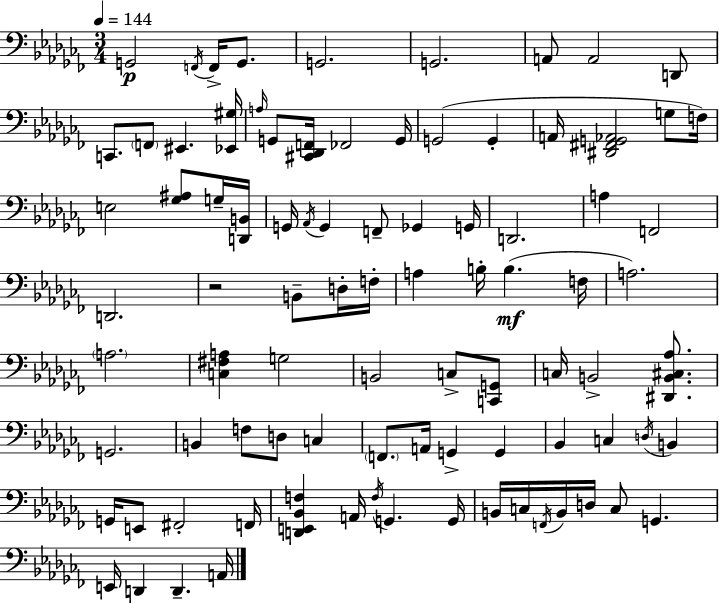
{
  \clef bass
  \numericTimeSignature
  \time 3/4
  \key aes \minor
  \tempo 4 = 144
  g,2\p \acciaccatura { f,16 } f,16-> g,8. | g,2. | g,2. | a,8 a,2 d,8 | \break c,8. \parenthesize f,8 eis,4. <ees, gis>16 | \grace { a16 } g,8 <cis, des, f,>16 fes,2 g,16 | g,2( g,4-. | a,16 <dis, fis, g, aes,>2 g8 f16) | \break e2 <ges ais>8 g16-- <d, b,>16 | g,16 \acciaccatura { aes,16 } g,4 f,8-- ges,4 g,16 | d,2. | a4 f,2 | \break d,2. | r2 b,8-- d16-. f16-. | a4 b16-. b4.(\mf f16 | a2.) | \break \parenthesize a2. | <c fis a>4 g2 | b,2 c8-> <c, g,>8 | c16 b,2-> <dis, b, cis aes>8. | \break g,2. | b,4 f8 d8 c4 | \parenthesize f,8. a,16 g,4-> g,4 | bes,4 c4 \acciaccatura { d16 } b,4 | \break g,16 e,8 fis,2-. f,16 | <d, e, bes, f>4 a,16 \acciaccatura { f16 } g,4. g,16 | b,16 c16 \acciaccatura { f,16 } b,16 d16 c8 g,4. | e,16 d,4 d,4.-- a,16 | \break \bar "|."
}